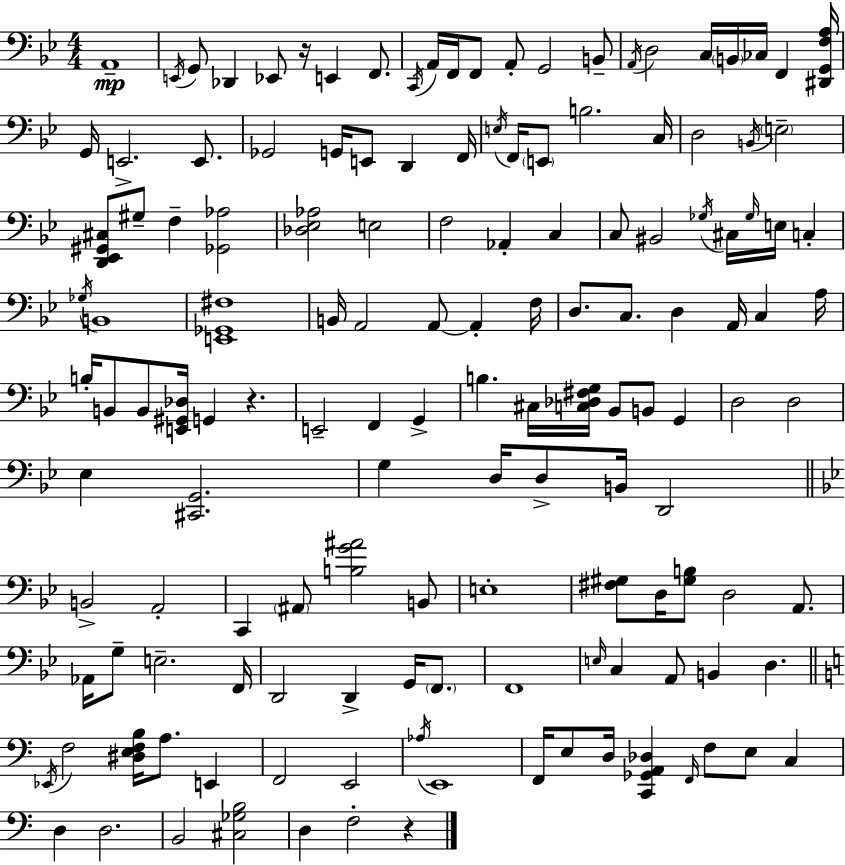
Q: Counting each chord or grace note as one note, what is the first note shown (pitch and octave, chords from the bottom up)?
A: A2